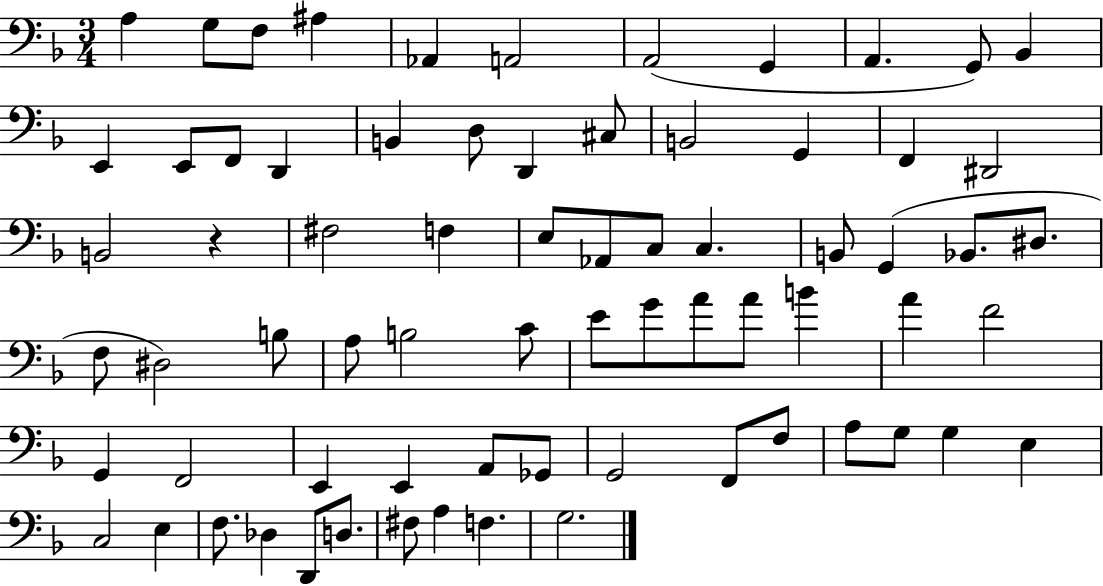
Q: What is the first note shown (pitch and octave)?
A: A3